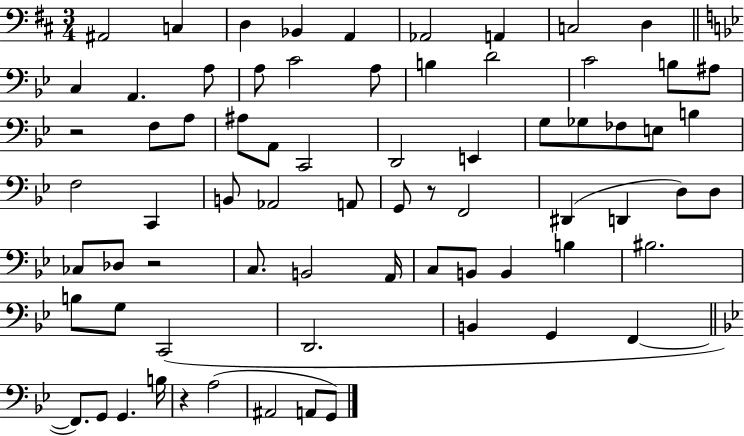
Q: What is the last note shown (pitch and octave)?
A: G2